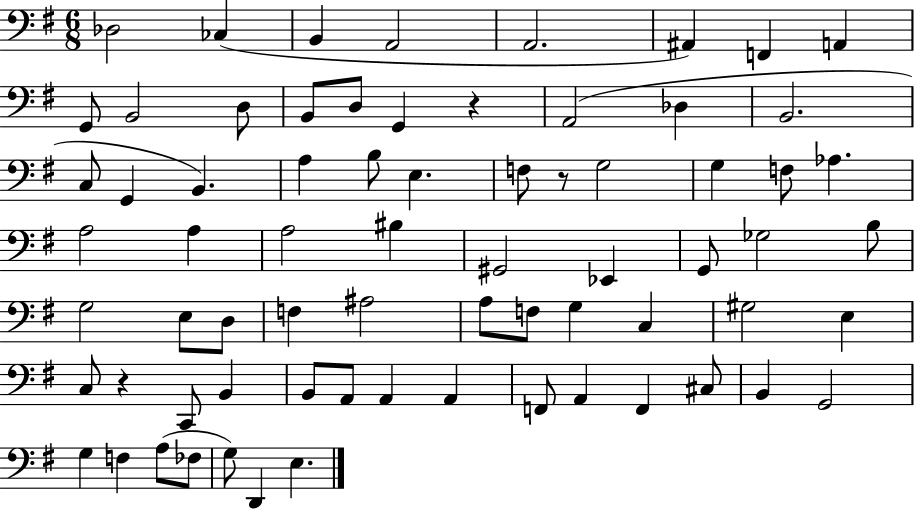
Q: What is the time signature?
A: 6/8